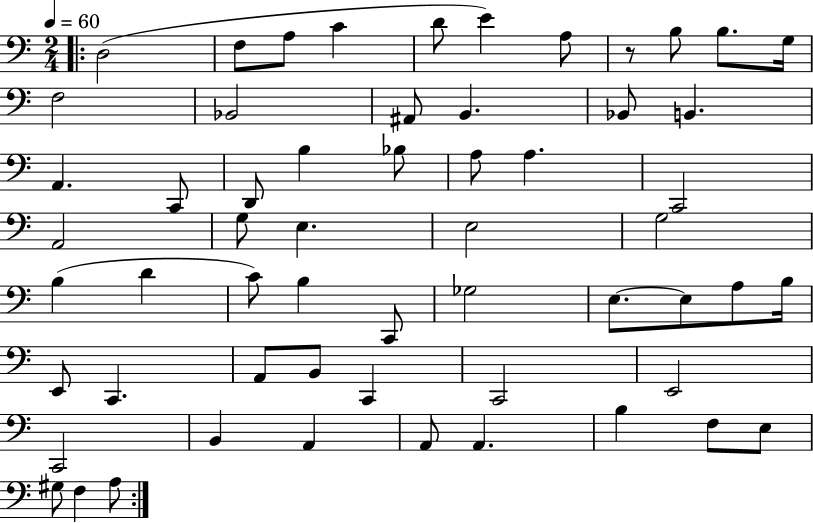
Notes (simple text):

D3/h F3/e A3/e C4/q D4/e E4/q A3/e R/e B3/e B3/e. G3/s F3/h Bb2/h A#2/e B2/q. Bb2/e B2/q. A2/q. C2/e D2/e B3/q Bb3/e A3/e A3/q. C2/h A2/h G3/e E3/q. E3/h G3/h B3/q D4/q C4/e B3/q C2/e Gb3/h E3/e. E3/e A3/e B3/s E2/e C2/q. A2/e B2/e C2/q C2/h E2/h C2/h B2/q A2/q A2/e A2/q. B3/q F3/e E3/e G#3/e F3/q A3/e